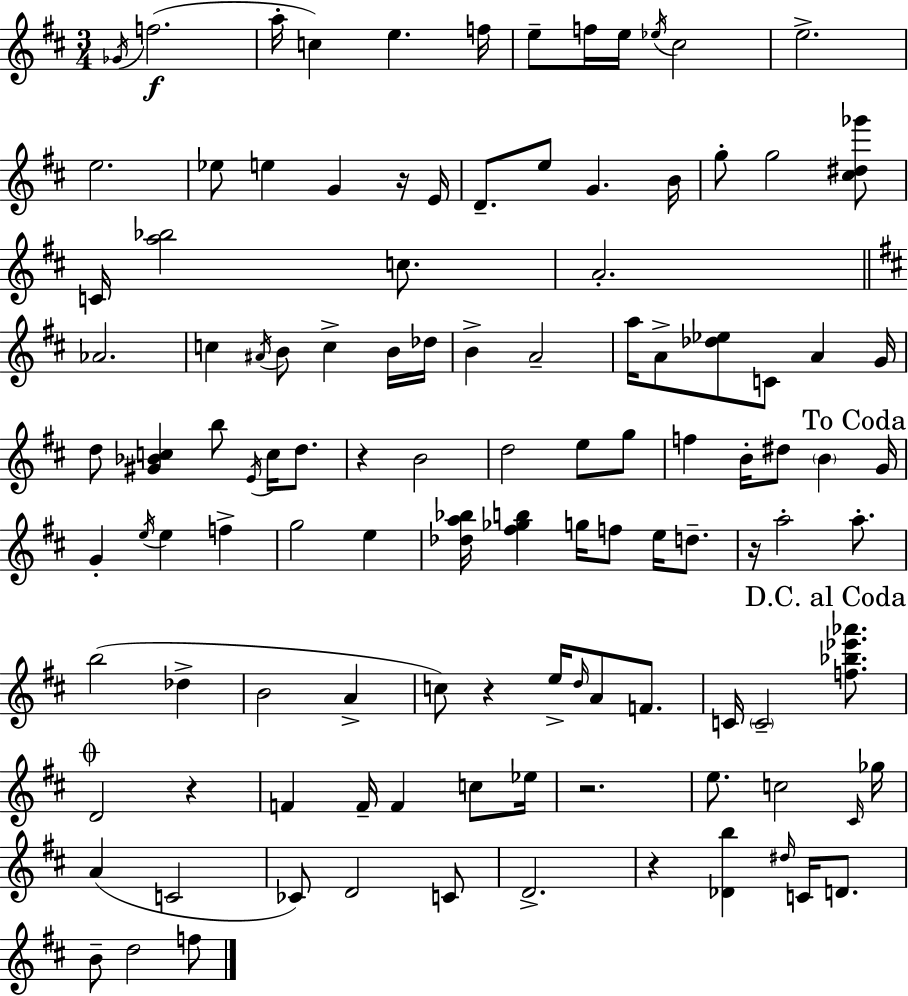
{
  \clef treble
  \numericTimeSignature
  \time 3/4
  \key d \major
  \acciaccatura { ges'16 }(\f f''2. | a''16-. c''4) e''4. f''16 | e''8-- f''16 e''16 \acciaccatura { ees''16 } cis''2 | e''2.-> | \break e''2. | ees''8 e''4 g'4 r16 e'16 | d'8.-- e''8 g'4. b'16 | g''8-. g''2 <cis'' dis'' ges'''>8 | \break c'16 <a'' bes''>2 c''8. | a'2.-. | \bar "||" \break \key d \major aes'2. | c''4 \acciaccatura { ais'16 } b'8 c''4-> b'16 des''16 | b'4-> a'2-- | a''16 a'8-> <des'' ees''>8 c'8 a'4 g'16 | \break d''8 <gis' bes' c''>4 b''8 \acciaccatura { e'16 } c''16 d''8. | r4 b'2 | d''2 e''8 g''8 | f''4 b'16-. dis''8 \parenthesize b'4 g'16 | \break \once \override Score.RehearsalMark.break-visibility = #begin-of-line-invisible \once \override Score.RehearsalMark.self-alignment-X = #RIGHT \mark "To Coda" g'4-. \acciaccatura { e''16 } e''4 f''4-> | g''2 e''4 | <des'' a'' bes''>16 <fis'' ges'' b''>4 g''16 f''8 e''16 d''8.-- | r16 a''2-. a''8.-. | \break b''2( des''4-> | b'2 a'4-> | c''8) r4 e''16-> \grace { d''16 } a'8 f'8. | c'16 \parenthesize c'2-- <f'' bes'' ees''' aes'''>8. | \break \once \override Score.RehearsalMark.break-visibility = #begin-of-line-invisible \once \override Score.RehearsalMark.self-alignment-X = #RIGHT \mark "D.C. al Coda" <>^\markup { \musicglyph "scripts.coda" } d'2 r4 | f'4 f'16-- f'4 c''8 ees''16 | r2. | e''8. c''2 \grace { cis'16 } ges''16 | \break a'4( c'2 | ces'8) d'2 c'8 | d'2.-> | r4 <des' b''>4 \grace { dis''16 } c'16 d'8. | \break b'8-- d''2 f''8 | \bar "|."
}